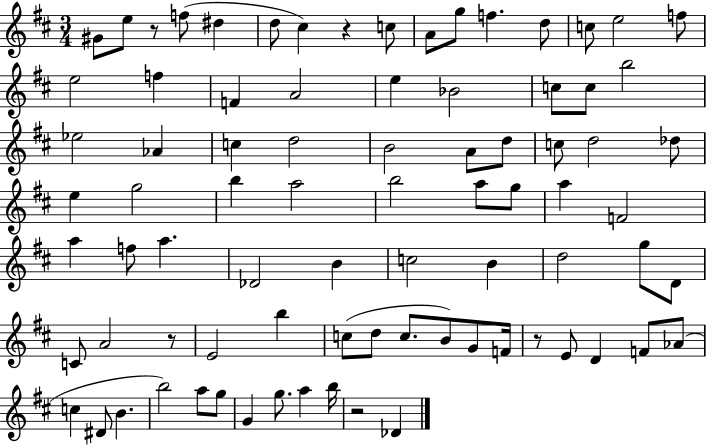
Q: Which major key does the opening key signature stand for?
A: D major